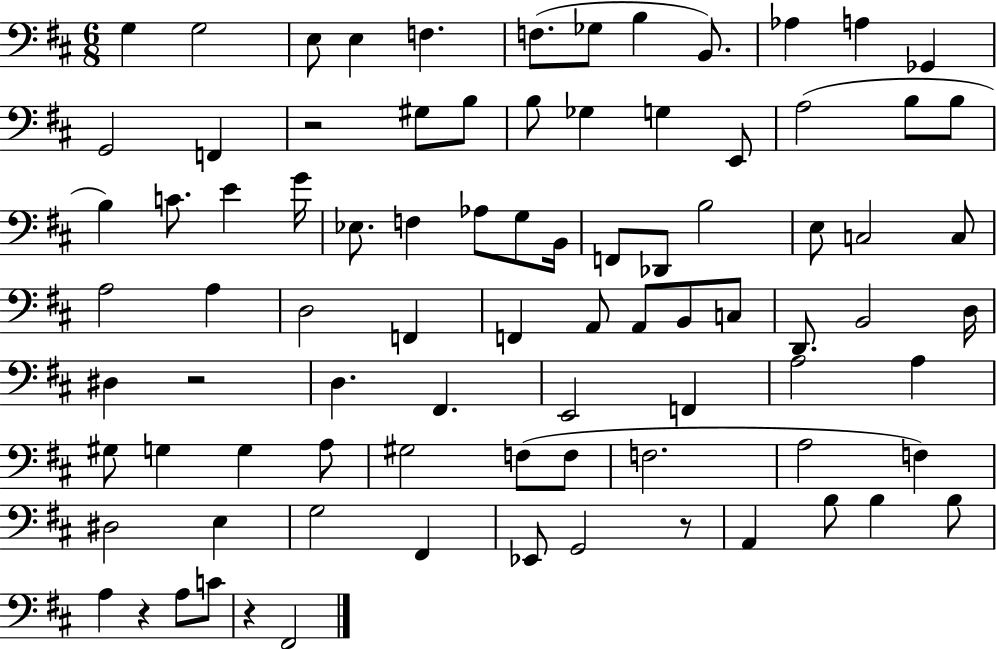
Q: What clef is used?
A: bass